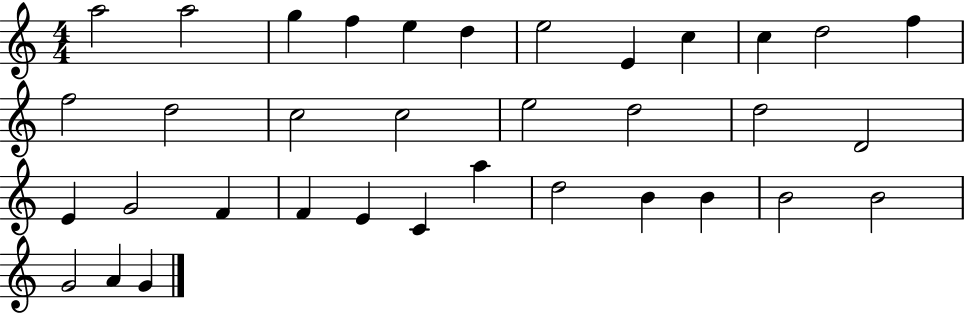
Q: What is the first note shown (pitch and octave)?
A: A5